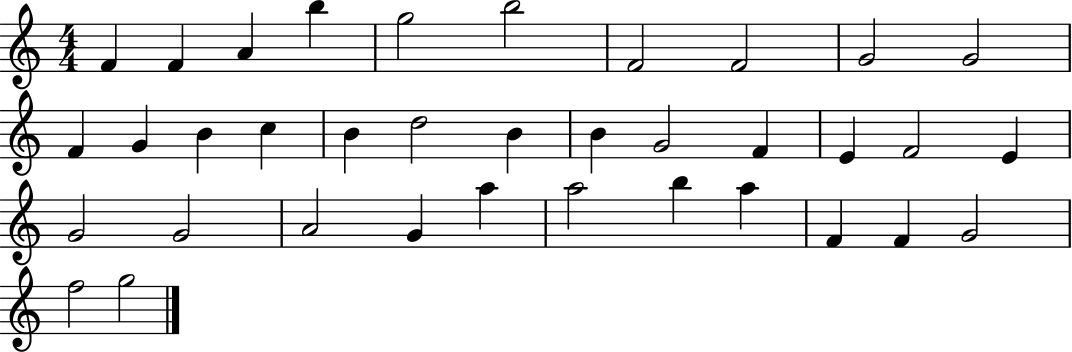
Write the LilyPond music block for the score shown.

{
  \clef treble
  \numericTimeSignature
  \time 4/4
  \key c \major
  f'4 f'4 a'4 b''4 | g''2 b''2 | f'2 f'2 | g'2 g'2 | \break f'4 g'4 b'4 c''4 | b'4 d''2 b'4 | b'4 g'2 f'4 | e'4 f'2 e'4 | \break g'2 g'2 | a'2 g'4 a''4 | a''2 b''4 a''4 | f'4 f'4 g'2 | \break f''2 g''2 | \bar "|."
}